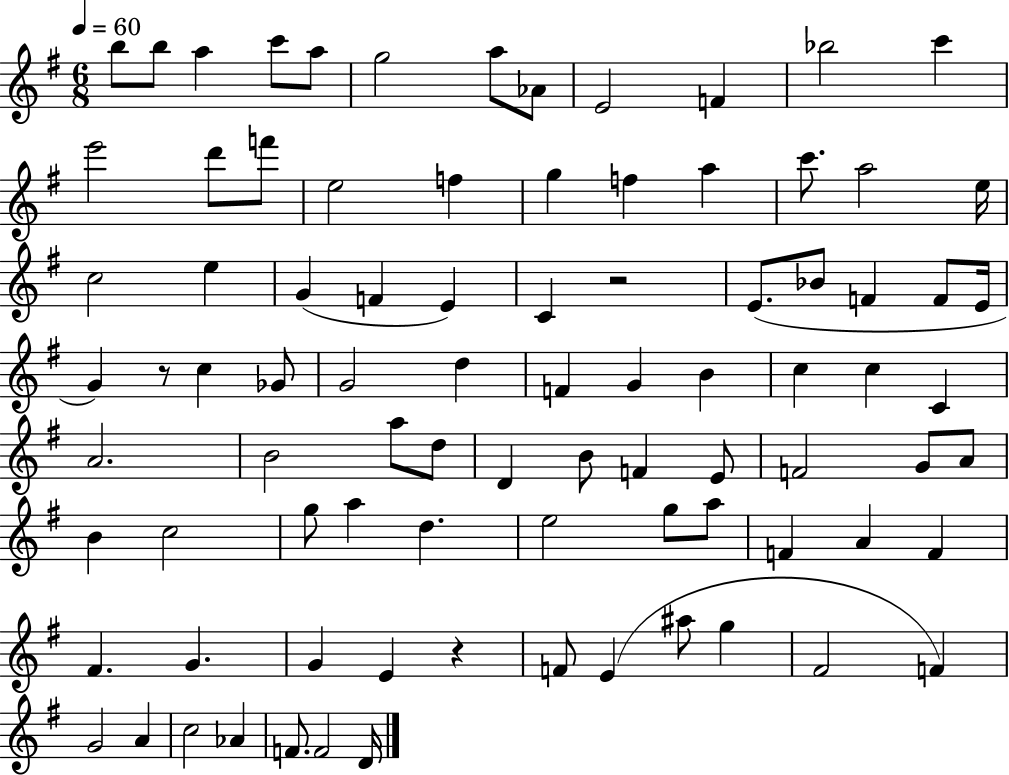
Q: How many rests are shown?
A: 3